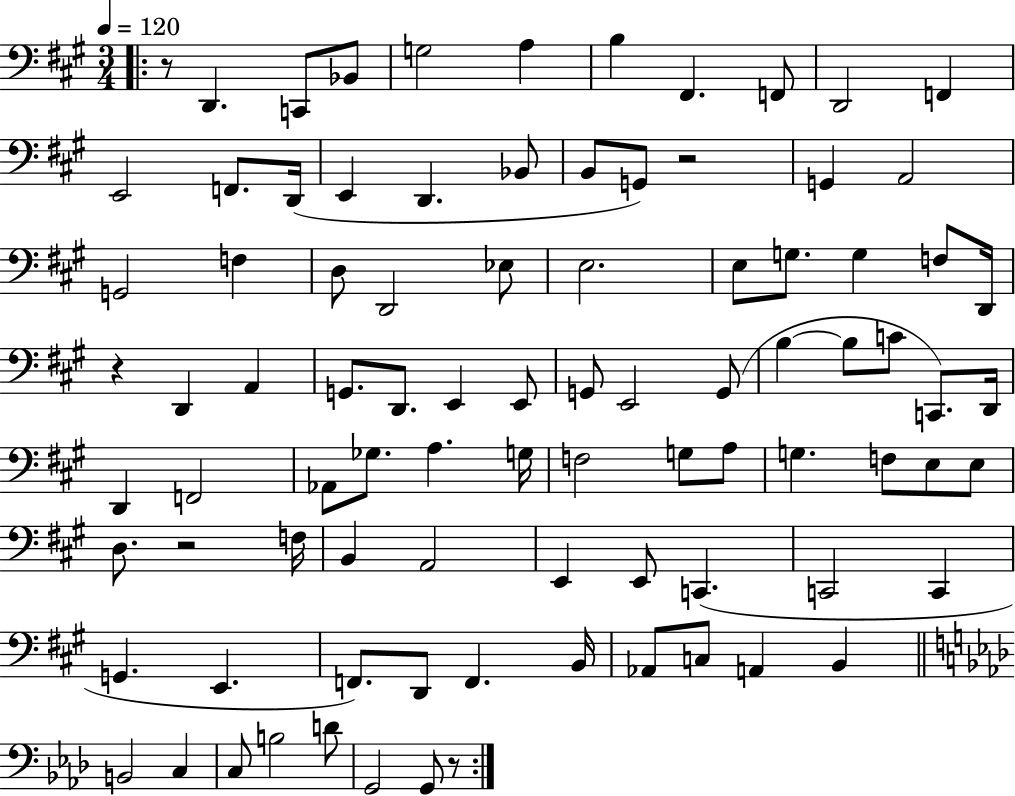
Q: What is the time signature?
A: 3/4